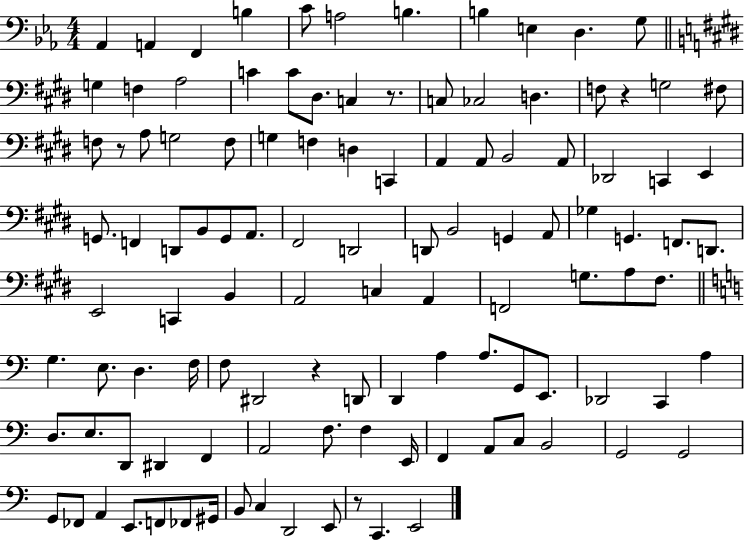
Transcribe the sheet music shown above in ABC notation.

X:1
T:
M:4/4
L:1/8
K:Eb clef=bass
A,,2 =A,,2 F,,2 =B,2 | C =A,4 =B,3 | =B,2 =E,2 D,3 G, ||
K:E clef=bass
=G,2 =F,2 A,4 | =C2 =C D,3/2 =C,2 z3/2 | =C, _C,4 =D,3 | =F, z2 =G,4 ^F, |
=F, z A, =G,4 =F, | =G,2 =F,2 =D,2 =C,,2 | A,,2 A,, B,,4 A,, | _D,,4 =C,,2 E,,2 |
=G,,3/2 =F,,2 =D,, B,, =G,, A,,3/2 | F,,4 =D,,4 | =D,, B,,4 =G,,2 A,, | _G,2 =G,,3 =F,,3/2 =D,,3/2 |
E,,4 =C,,2 B,,2 | A,,4 =C,2 A,,2 | =F,,4 =G,3/2 A, ^F,3/2 ||
K:C clef=bass
G,3 E,3/2 D,3 F,/2 | F, ^D,,4 z2 =D,, | D,,2 A,2 A,3/2 G,, E,,3/2 | _D,,4 C,,2 A,2 |
D,3/2 E,3/2 D,, ^D,,2 F,,2 | A,,4 F,3/2 F,2 E,,/2 | F,,2 A,, C, B,,4 | G,,4 G,,4 |
G,, _F,, A,,2 E,,3/2 =F,, _F,, ^G,,/2 | B,, C,2 D,,4 E,, | z C,,3 E,,4 |]